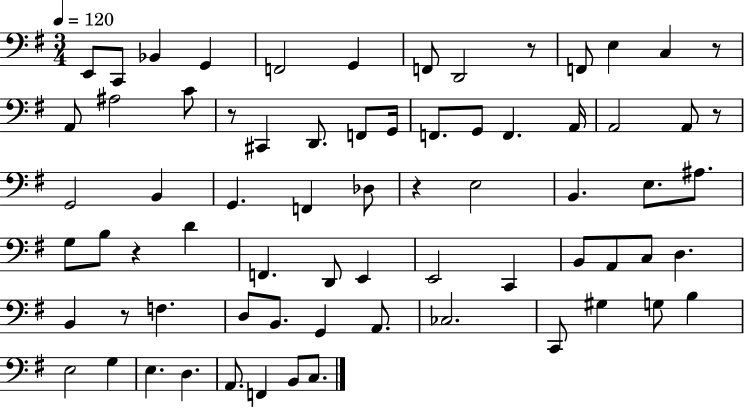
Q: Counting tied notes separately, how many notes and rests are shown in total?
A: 71